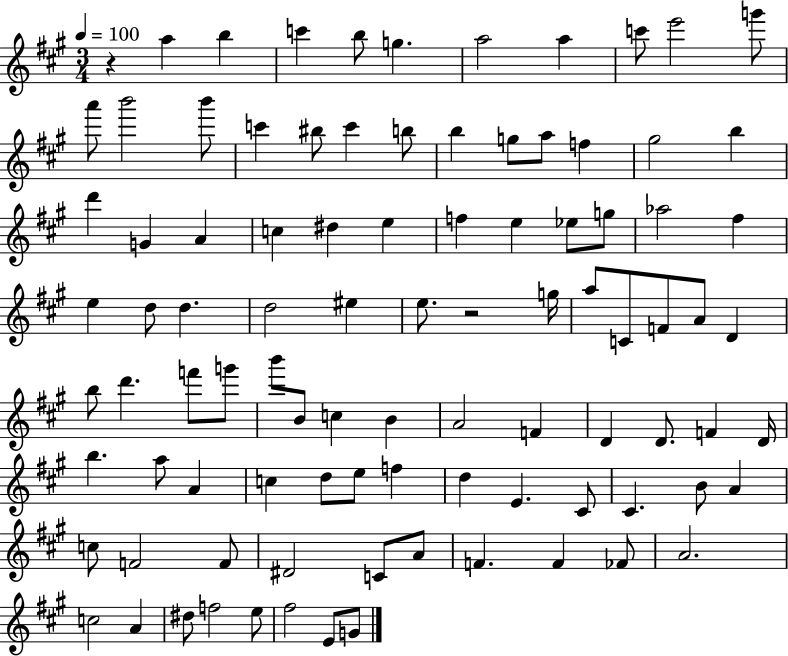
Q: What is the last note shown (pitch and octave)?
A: G4